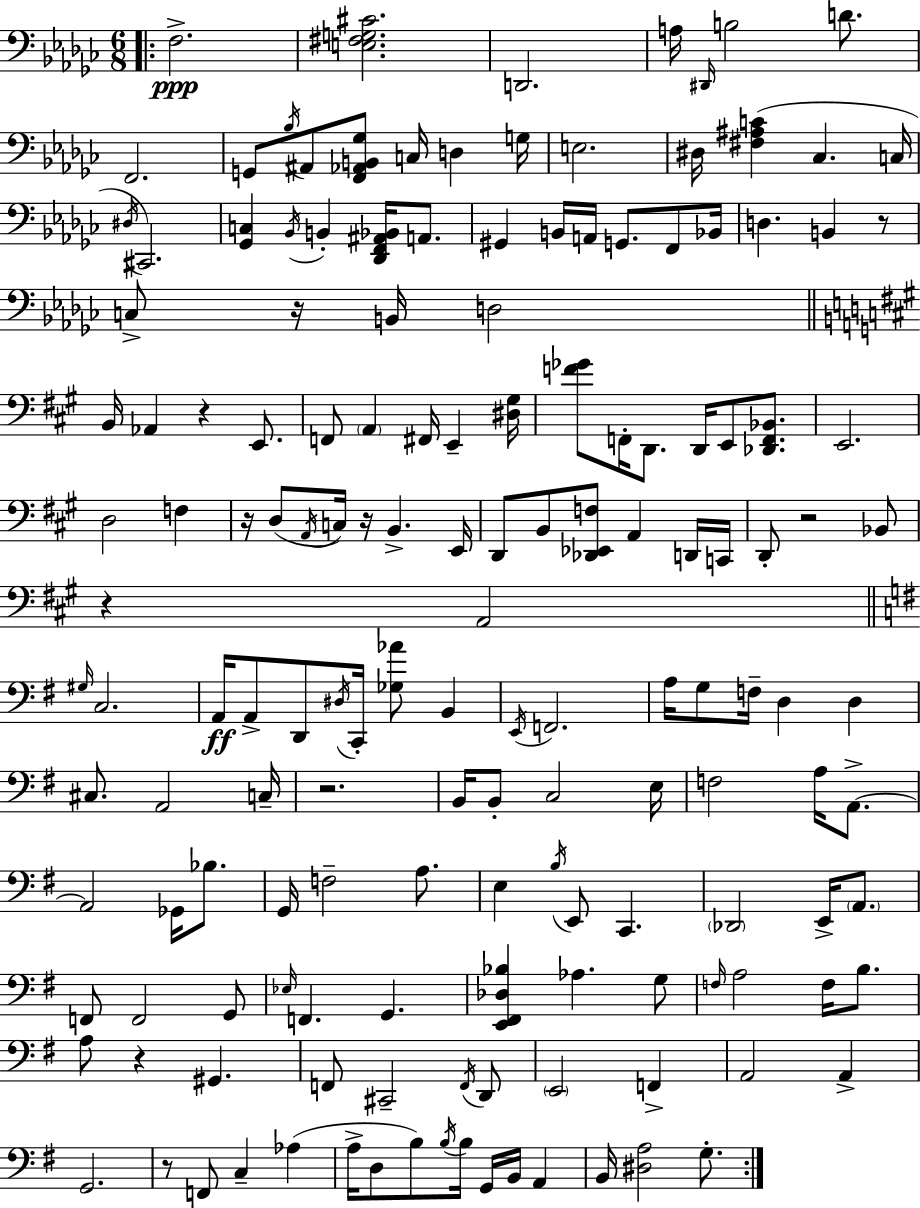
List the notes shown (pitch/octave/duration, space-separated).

F3/h. [E3,F#3,G3,C#4]/h. D2/h. A3/s {D#2/s} B3/h D4/e. F2/h. G2/e {Bb3/s} A#2/e [F2,Ab2,B2,Gb3]/e C3/s D3/q G3/s E3/h. D#3/s [F#3,A#3,C4]/q Cb3/q. C3/s {D#3/s} C#2/h. [Gb2,C3]/q {Bb2/s} B2/q [Db2,F2,A#2,Bb2]/s A2/e. G#2/q B2/s A2/s G2/e. F2/e Bb2/s D3/q. B2/q R/e C3/e R/s B2/s D3/h B2/s Ab2/q R/q E2/e. F2/e A2/q F#2/s E2/q [D#3,G#3]/s [F4,Gb4]/e F2/s D2/e. D2/s E2/e [Db2,F2,Bb2]/e. E2/h. D3/h F3/q R/s D3/e {A2/s} C3/s R/s B2/q. E2/s D2/e B2/e [Db2,Eb2,F3]/e A2/q D2/s C2/s D2/e R/h Bb2/e R/q A2/h {G#3/s} C3/h. A2/s A2/e D2/e {D#3/s} C2/s [Gb3,Ab4]/e B2/q {E2/s} F2/h. A3/s G3/e F3/s D3/q D3/q C#3/e. A2/h C3/s R/h. B2/s B2/e C3/h E3/s F3/h A3/s A2/e. A2/h Gb2/s Bb3/e. G2/s F3/h A3/e. E3/q {B3/s} E2/e C2/q. Db2/h E2/s A2/e. F2/e F2/h G2/e {Eb3/s} F2/q. G2/q. [E2,F#2,Db3,Bb3]/q Ab3/q. G3/e {F3/s} A3/h F3/s B3/e. A3/e R/q G#2/q. F2/e C#2/h {F2/s} D2/e E2/h F2/q A2/h A2/q G2/h. R/e F2/e C3/q Ab3/q A3/s D3/e B3/e {B3/s} B3/s G2/s B2/s A2/q B2/s [D#3,A3]/h G3/e.